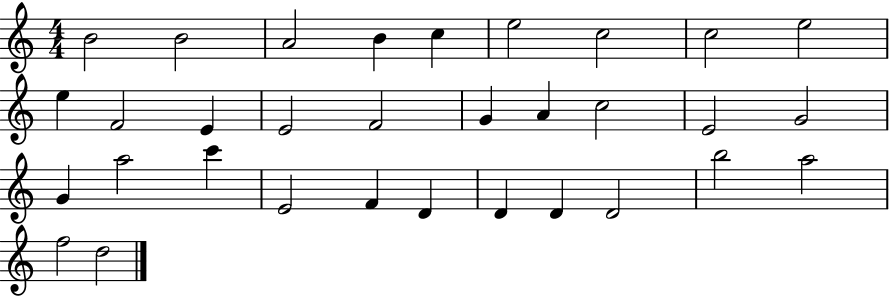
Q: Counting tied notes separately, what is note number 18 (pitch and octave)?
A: E4